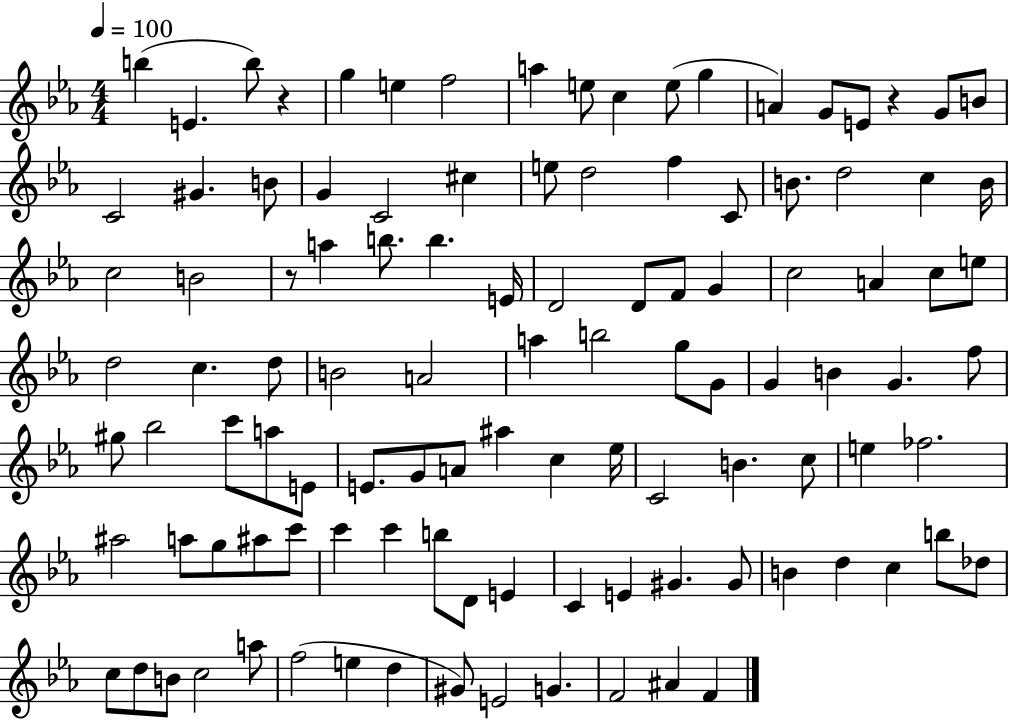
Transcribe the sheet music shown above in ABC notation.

X:1
T:
M:4/4
L:1/8
Q:1/4=100
K:Eb
(=b2 =E3 =b) z2 | g2 =e2 f4 | =a2 =e c2 (=e g2 | =A2) G =E z2 G =B |
C4 ^G3 =B | G2 C4 ^c2 | =e d4 f2 C | =B3/2 d4 c2 =B/2 |
c4 =B4 | z =a2 =b3/2 =b3 =E/2 | D4 D F G2 | c4 =A2 c =e |
d4 c3 d | =B4 =A4 | =a2 =b4 g G | G2 =B2 G3 f |
^g b4 c' =a =E | =E3/2 G =A ^a2 c2 _e/2 | C4 =B3 c | =e2 _f6 |
^a4 =a g ^a c' | c'2 c'2 =b D =E2 | C2 =E2 ^G3 ^G | =B2 d2 c2 =b _d |
c d =B c4 =a | (f4 =e2 d2 | ^G) =E4 =G3 | F4 ^A2 F2 |]